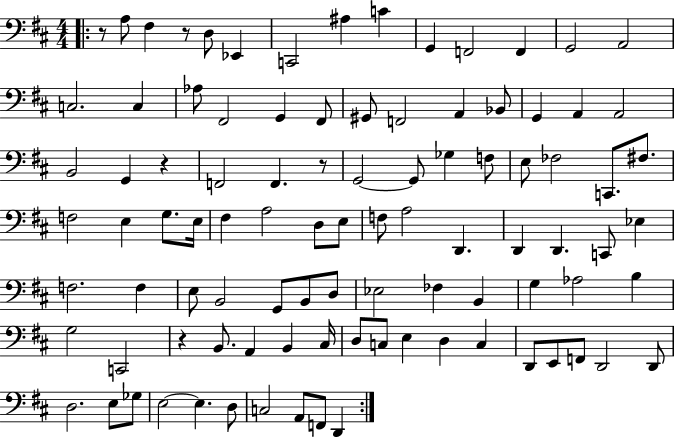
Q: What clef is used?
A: bass